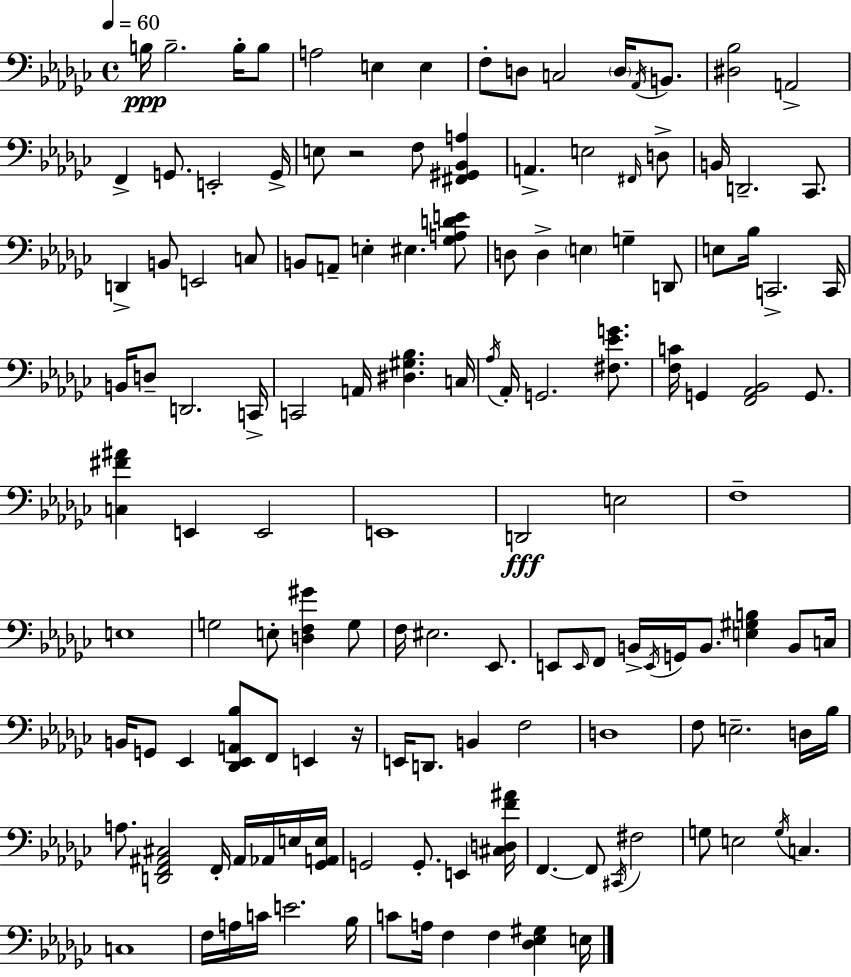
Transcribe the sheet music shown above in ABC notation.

X:1
T:
M:C
L:1/8
Q:1/4=60
K:Ebm clef=bass
!ppp!=B,/2 !tenuto!=B,6 .=B,/2 =B, | =A,4 =E,2 =E,2 | .F, =D, =C,4 =D,/2 {/A,,/2} =B,,3/2 | [^D,B,]4 !accent!=A,,4 |
!accent!F,,2 =G,,3/2 .=E,,4 !accent!=G,,/2 | =E, z4 F, [^F,,^G,,B,,=A,]2 | !accent!=A,,3 =E,4 {^F,,/2} !accent!=D, | =B,,/2 !tenuto!=D,,6 C,,3/2 |
!accent!=D,,2 =B,, =E,,4 =C, | =B,, !tenuto!=A,, .=E,2 ^E,3 [G,=A,=D=E] | =D, !accent!=D,2 =E,2 !tenuto!=G,2 =D,, | =E, B,/2 !accent!=C,,6 =C,,/2 |
=B,,/2 !tenuto!=D, =D,,6 !accent!=C,,/2 | =C,,4 =A,,/2 [^D,^G,B,]3 =C,/2 | {/A,/2} .A,,/2 =G,,6 [^F,E=G]3/2 | [F,=C]/2 =G,,2 [F,,A,,B,,]4 =G,,3/2 |
[=C,^F^A]2 =E,,2 =E,,4 | =E,,8 | !fff!=D,,4 =E,4 | !tenuto!F,8 |
=E,8 | =G,4 .=E, [=D,F,^G]2 =G, | F,/2 ^E,6 _E,,3/2 | =E,, {=E,,/2} F,, !accent!=B,,/2 {/=E,,/2} =G,,/2 =B,,3/2 [=E,^G,=B,]2 =B,, =C,/2 |
=B,,/2 =G,, E,,2 [D,,E,,=A,,_B,] F,, =E,,2 z/2 | =E,,/2 =D,,3/2 =B,,2 F,4 | =D,8 | F, !tenuto!=E,6 =D,/2 B,/2 |
=A,3/2 [=D,,F,,^A,,^C,]4 .F,,/2 ^A,,/2 _A,,/2 =E,/2 [G,,=A,,=E,]/2 | =G,,4 .=G,,3/2 =E,,2 [^C,=D,F^A]/2 | F,,3- F,, {/^C,,/2} ^F,4 | =G, =E,4 {/=G,/2} =C,3 |
=C,8 | F,/2 =A,/2 =C/2 =E6 B,/2 | =C =A,/2 F,2 F,2 [D,E,^G,]2 =E,/2 |]